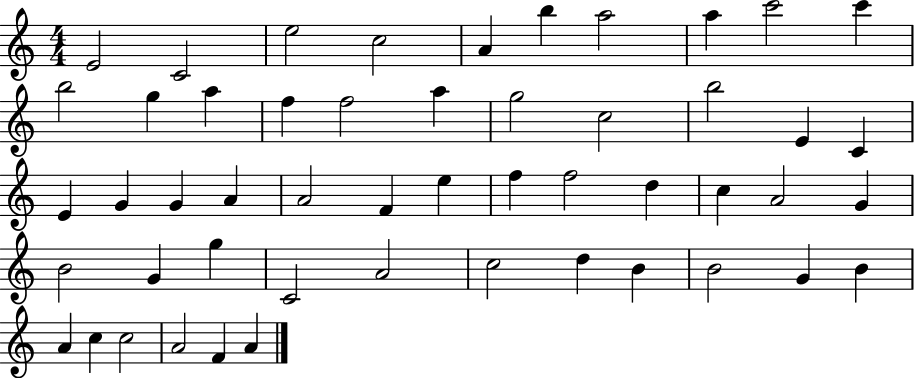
E4/h C4/h E5/h C5/h A4/q B5/q A5/h A5/q C6/h C6/q B5/h G5/q A5/q F5/q F5/h A5/q G5/h C5/h B5/h E4/q C4/q E4/q G4/q G4/q A4/q A4/h F4/q E5/q F5/q F5/h D5/q C5/q A4/h G4/q B4/h G4/q G5/q C4/h A4/h C5/h D5/q B4/q B4/h G4/q B4/q A4/q C5/q C5/h A4/h F4/q A4/q